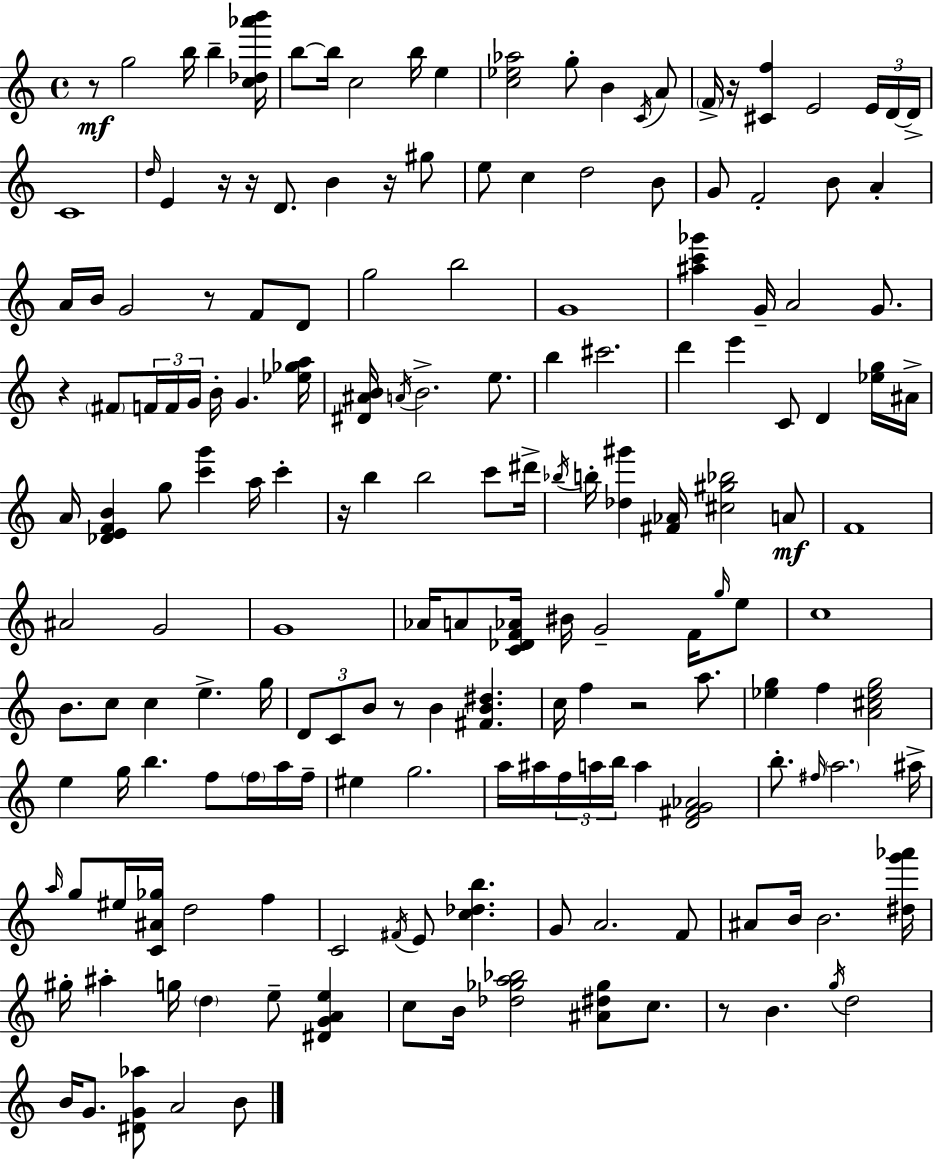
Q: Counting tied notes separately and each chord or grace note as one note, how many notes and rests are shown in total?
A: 177